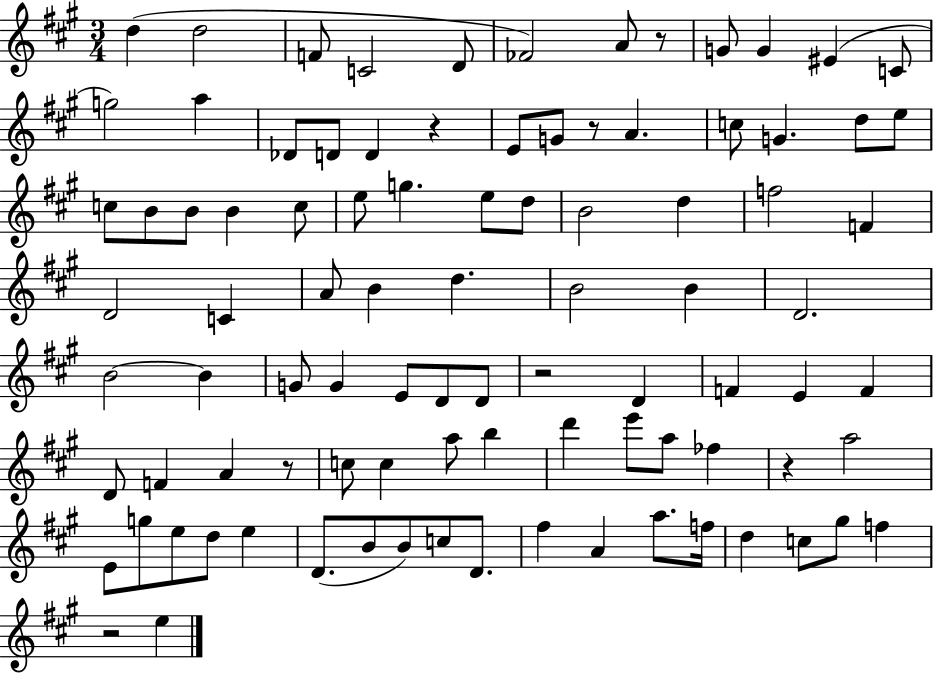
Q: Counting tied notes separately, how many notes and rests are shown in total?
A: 93